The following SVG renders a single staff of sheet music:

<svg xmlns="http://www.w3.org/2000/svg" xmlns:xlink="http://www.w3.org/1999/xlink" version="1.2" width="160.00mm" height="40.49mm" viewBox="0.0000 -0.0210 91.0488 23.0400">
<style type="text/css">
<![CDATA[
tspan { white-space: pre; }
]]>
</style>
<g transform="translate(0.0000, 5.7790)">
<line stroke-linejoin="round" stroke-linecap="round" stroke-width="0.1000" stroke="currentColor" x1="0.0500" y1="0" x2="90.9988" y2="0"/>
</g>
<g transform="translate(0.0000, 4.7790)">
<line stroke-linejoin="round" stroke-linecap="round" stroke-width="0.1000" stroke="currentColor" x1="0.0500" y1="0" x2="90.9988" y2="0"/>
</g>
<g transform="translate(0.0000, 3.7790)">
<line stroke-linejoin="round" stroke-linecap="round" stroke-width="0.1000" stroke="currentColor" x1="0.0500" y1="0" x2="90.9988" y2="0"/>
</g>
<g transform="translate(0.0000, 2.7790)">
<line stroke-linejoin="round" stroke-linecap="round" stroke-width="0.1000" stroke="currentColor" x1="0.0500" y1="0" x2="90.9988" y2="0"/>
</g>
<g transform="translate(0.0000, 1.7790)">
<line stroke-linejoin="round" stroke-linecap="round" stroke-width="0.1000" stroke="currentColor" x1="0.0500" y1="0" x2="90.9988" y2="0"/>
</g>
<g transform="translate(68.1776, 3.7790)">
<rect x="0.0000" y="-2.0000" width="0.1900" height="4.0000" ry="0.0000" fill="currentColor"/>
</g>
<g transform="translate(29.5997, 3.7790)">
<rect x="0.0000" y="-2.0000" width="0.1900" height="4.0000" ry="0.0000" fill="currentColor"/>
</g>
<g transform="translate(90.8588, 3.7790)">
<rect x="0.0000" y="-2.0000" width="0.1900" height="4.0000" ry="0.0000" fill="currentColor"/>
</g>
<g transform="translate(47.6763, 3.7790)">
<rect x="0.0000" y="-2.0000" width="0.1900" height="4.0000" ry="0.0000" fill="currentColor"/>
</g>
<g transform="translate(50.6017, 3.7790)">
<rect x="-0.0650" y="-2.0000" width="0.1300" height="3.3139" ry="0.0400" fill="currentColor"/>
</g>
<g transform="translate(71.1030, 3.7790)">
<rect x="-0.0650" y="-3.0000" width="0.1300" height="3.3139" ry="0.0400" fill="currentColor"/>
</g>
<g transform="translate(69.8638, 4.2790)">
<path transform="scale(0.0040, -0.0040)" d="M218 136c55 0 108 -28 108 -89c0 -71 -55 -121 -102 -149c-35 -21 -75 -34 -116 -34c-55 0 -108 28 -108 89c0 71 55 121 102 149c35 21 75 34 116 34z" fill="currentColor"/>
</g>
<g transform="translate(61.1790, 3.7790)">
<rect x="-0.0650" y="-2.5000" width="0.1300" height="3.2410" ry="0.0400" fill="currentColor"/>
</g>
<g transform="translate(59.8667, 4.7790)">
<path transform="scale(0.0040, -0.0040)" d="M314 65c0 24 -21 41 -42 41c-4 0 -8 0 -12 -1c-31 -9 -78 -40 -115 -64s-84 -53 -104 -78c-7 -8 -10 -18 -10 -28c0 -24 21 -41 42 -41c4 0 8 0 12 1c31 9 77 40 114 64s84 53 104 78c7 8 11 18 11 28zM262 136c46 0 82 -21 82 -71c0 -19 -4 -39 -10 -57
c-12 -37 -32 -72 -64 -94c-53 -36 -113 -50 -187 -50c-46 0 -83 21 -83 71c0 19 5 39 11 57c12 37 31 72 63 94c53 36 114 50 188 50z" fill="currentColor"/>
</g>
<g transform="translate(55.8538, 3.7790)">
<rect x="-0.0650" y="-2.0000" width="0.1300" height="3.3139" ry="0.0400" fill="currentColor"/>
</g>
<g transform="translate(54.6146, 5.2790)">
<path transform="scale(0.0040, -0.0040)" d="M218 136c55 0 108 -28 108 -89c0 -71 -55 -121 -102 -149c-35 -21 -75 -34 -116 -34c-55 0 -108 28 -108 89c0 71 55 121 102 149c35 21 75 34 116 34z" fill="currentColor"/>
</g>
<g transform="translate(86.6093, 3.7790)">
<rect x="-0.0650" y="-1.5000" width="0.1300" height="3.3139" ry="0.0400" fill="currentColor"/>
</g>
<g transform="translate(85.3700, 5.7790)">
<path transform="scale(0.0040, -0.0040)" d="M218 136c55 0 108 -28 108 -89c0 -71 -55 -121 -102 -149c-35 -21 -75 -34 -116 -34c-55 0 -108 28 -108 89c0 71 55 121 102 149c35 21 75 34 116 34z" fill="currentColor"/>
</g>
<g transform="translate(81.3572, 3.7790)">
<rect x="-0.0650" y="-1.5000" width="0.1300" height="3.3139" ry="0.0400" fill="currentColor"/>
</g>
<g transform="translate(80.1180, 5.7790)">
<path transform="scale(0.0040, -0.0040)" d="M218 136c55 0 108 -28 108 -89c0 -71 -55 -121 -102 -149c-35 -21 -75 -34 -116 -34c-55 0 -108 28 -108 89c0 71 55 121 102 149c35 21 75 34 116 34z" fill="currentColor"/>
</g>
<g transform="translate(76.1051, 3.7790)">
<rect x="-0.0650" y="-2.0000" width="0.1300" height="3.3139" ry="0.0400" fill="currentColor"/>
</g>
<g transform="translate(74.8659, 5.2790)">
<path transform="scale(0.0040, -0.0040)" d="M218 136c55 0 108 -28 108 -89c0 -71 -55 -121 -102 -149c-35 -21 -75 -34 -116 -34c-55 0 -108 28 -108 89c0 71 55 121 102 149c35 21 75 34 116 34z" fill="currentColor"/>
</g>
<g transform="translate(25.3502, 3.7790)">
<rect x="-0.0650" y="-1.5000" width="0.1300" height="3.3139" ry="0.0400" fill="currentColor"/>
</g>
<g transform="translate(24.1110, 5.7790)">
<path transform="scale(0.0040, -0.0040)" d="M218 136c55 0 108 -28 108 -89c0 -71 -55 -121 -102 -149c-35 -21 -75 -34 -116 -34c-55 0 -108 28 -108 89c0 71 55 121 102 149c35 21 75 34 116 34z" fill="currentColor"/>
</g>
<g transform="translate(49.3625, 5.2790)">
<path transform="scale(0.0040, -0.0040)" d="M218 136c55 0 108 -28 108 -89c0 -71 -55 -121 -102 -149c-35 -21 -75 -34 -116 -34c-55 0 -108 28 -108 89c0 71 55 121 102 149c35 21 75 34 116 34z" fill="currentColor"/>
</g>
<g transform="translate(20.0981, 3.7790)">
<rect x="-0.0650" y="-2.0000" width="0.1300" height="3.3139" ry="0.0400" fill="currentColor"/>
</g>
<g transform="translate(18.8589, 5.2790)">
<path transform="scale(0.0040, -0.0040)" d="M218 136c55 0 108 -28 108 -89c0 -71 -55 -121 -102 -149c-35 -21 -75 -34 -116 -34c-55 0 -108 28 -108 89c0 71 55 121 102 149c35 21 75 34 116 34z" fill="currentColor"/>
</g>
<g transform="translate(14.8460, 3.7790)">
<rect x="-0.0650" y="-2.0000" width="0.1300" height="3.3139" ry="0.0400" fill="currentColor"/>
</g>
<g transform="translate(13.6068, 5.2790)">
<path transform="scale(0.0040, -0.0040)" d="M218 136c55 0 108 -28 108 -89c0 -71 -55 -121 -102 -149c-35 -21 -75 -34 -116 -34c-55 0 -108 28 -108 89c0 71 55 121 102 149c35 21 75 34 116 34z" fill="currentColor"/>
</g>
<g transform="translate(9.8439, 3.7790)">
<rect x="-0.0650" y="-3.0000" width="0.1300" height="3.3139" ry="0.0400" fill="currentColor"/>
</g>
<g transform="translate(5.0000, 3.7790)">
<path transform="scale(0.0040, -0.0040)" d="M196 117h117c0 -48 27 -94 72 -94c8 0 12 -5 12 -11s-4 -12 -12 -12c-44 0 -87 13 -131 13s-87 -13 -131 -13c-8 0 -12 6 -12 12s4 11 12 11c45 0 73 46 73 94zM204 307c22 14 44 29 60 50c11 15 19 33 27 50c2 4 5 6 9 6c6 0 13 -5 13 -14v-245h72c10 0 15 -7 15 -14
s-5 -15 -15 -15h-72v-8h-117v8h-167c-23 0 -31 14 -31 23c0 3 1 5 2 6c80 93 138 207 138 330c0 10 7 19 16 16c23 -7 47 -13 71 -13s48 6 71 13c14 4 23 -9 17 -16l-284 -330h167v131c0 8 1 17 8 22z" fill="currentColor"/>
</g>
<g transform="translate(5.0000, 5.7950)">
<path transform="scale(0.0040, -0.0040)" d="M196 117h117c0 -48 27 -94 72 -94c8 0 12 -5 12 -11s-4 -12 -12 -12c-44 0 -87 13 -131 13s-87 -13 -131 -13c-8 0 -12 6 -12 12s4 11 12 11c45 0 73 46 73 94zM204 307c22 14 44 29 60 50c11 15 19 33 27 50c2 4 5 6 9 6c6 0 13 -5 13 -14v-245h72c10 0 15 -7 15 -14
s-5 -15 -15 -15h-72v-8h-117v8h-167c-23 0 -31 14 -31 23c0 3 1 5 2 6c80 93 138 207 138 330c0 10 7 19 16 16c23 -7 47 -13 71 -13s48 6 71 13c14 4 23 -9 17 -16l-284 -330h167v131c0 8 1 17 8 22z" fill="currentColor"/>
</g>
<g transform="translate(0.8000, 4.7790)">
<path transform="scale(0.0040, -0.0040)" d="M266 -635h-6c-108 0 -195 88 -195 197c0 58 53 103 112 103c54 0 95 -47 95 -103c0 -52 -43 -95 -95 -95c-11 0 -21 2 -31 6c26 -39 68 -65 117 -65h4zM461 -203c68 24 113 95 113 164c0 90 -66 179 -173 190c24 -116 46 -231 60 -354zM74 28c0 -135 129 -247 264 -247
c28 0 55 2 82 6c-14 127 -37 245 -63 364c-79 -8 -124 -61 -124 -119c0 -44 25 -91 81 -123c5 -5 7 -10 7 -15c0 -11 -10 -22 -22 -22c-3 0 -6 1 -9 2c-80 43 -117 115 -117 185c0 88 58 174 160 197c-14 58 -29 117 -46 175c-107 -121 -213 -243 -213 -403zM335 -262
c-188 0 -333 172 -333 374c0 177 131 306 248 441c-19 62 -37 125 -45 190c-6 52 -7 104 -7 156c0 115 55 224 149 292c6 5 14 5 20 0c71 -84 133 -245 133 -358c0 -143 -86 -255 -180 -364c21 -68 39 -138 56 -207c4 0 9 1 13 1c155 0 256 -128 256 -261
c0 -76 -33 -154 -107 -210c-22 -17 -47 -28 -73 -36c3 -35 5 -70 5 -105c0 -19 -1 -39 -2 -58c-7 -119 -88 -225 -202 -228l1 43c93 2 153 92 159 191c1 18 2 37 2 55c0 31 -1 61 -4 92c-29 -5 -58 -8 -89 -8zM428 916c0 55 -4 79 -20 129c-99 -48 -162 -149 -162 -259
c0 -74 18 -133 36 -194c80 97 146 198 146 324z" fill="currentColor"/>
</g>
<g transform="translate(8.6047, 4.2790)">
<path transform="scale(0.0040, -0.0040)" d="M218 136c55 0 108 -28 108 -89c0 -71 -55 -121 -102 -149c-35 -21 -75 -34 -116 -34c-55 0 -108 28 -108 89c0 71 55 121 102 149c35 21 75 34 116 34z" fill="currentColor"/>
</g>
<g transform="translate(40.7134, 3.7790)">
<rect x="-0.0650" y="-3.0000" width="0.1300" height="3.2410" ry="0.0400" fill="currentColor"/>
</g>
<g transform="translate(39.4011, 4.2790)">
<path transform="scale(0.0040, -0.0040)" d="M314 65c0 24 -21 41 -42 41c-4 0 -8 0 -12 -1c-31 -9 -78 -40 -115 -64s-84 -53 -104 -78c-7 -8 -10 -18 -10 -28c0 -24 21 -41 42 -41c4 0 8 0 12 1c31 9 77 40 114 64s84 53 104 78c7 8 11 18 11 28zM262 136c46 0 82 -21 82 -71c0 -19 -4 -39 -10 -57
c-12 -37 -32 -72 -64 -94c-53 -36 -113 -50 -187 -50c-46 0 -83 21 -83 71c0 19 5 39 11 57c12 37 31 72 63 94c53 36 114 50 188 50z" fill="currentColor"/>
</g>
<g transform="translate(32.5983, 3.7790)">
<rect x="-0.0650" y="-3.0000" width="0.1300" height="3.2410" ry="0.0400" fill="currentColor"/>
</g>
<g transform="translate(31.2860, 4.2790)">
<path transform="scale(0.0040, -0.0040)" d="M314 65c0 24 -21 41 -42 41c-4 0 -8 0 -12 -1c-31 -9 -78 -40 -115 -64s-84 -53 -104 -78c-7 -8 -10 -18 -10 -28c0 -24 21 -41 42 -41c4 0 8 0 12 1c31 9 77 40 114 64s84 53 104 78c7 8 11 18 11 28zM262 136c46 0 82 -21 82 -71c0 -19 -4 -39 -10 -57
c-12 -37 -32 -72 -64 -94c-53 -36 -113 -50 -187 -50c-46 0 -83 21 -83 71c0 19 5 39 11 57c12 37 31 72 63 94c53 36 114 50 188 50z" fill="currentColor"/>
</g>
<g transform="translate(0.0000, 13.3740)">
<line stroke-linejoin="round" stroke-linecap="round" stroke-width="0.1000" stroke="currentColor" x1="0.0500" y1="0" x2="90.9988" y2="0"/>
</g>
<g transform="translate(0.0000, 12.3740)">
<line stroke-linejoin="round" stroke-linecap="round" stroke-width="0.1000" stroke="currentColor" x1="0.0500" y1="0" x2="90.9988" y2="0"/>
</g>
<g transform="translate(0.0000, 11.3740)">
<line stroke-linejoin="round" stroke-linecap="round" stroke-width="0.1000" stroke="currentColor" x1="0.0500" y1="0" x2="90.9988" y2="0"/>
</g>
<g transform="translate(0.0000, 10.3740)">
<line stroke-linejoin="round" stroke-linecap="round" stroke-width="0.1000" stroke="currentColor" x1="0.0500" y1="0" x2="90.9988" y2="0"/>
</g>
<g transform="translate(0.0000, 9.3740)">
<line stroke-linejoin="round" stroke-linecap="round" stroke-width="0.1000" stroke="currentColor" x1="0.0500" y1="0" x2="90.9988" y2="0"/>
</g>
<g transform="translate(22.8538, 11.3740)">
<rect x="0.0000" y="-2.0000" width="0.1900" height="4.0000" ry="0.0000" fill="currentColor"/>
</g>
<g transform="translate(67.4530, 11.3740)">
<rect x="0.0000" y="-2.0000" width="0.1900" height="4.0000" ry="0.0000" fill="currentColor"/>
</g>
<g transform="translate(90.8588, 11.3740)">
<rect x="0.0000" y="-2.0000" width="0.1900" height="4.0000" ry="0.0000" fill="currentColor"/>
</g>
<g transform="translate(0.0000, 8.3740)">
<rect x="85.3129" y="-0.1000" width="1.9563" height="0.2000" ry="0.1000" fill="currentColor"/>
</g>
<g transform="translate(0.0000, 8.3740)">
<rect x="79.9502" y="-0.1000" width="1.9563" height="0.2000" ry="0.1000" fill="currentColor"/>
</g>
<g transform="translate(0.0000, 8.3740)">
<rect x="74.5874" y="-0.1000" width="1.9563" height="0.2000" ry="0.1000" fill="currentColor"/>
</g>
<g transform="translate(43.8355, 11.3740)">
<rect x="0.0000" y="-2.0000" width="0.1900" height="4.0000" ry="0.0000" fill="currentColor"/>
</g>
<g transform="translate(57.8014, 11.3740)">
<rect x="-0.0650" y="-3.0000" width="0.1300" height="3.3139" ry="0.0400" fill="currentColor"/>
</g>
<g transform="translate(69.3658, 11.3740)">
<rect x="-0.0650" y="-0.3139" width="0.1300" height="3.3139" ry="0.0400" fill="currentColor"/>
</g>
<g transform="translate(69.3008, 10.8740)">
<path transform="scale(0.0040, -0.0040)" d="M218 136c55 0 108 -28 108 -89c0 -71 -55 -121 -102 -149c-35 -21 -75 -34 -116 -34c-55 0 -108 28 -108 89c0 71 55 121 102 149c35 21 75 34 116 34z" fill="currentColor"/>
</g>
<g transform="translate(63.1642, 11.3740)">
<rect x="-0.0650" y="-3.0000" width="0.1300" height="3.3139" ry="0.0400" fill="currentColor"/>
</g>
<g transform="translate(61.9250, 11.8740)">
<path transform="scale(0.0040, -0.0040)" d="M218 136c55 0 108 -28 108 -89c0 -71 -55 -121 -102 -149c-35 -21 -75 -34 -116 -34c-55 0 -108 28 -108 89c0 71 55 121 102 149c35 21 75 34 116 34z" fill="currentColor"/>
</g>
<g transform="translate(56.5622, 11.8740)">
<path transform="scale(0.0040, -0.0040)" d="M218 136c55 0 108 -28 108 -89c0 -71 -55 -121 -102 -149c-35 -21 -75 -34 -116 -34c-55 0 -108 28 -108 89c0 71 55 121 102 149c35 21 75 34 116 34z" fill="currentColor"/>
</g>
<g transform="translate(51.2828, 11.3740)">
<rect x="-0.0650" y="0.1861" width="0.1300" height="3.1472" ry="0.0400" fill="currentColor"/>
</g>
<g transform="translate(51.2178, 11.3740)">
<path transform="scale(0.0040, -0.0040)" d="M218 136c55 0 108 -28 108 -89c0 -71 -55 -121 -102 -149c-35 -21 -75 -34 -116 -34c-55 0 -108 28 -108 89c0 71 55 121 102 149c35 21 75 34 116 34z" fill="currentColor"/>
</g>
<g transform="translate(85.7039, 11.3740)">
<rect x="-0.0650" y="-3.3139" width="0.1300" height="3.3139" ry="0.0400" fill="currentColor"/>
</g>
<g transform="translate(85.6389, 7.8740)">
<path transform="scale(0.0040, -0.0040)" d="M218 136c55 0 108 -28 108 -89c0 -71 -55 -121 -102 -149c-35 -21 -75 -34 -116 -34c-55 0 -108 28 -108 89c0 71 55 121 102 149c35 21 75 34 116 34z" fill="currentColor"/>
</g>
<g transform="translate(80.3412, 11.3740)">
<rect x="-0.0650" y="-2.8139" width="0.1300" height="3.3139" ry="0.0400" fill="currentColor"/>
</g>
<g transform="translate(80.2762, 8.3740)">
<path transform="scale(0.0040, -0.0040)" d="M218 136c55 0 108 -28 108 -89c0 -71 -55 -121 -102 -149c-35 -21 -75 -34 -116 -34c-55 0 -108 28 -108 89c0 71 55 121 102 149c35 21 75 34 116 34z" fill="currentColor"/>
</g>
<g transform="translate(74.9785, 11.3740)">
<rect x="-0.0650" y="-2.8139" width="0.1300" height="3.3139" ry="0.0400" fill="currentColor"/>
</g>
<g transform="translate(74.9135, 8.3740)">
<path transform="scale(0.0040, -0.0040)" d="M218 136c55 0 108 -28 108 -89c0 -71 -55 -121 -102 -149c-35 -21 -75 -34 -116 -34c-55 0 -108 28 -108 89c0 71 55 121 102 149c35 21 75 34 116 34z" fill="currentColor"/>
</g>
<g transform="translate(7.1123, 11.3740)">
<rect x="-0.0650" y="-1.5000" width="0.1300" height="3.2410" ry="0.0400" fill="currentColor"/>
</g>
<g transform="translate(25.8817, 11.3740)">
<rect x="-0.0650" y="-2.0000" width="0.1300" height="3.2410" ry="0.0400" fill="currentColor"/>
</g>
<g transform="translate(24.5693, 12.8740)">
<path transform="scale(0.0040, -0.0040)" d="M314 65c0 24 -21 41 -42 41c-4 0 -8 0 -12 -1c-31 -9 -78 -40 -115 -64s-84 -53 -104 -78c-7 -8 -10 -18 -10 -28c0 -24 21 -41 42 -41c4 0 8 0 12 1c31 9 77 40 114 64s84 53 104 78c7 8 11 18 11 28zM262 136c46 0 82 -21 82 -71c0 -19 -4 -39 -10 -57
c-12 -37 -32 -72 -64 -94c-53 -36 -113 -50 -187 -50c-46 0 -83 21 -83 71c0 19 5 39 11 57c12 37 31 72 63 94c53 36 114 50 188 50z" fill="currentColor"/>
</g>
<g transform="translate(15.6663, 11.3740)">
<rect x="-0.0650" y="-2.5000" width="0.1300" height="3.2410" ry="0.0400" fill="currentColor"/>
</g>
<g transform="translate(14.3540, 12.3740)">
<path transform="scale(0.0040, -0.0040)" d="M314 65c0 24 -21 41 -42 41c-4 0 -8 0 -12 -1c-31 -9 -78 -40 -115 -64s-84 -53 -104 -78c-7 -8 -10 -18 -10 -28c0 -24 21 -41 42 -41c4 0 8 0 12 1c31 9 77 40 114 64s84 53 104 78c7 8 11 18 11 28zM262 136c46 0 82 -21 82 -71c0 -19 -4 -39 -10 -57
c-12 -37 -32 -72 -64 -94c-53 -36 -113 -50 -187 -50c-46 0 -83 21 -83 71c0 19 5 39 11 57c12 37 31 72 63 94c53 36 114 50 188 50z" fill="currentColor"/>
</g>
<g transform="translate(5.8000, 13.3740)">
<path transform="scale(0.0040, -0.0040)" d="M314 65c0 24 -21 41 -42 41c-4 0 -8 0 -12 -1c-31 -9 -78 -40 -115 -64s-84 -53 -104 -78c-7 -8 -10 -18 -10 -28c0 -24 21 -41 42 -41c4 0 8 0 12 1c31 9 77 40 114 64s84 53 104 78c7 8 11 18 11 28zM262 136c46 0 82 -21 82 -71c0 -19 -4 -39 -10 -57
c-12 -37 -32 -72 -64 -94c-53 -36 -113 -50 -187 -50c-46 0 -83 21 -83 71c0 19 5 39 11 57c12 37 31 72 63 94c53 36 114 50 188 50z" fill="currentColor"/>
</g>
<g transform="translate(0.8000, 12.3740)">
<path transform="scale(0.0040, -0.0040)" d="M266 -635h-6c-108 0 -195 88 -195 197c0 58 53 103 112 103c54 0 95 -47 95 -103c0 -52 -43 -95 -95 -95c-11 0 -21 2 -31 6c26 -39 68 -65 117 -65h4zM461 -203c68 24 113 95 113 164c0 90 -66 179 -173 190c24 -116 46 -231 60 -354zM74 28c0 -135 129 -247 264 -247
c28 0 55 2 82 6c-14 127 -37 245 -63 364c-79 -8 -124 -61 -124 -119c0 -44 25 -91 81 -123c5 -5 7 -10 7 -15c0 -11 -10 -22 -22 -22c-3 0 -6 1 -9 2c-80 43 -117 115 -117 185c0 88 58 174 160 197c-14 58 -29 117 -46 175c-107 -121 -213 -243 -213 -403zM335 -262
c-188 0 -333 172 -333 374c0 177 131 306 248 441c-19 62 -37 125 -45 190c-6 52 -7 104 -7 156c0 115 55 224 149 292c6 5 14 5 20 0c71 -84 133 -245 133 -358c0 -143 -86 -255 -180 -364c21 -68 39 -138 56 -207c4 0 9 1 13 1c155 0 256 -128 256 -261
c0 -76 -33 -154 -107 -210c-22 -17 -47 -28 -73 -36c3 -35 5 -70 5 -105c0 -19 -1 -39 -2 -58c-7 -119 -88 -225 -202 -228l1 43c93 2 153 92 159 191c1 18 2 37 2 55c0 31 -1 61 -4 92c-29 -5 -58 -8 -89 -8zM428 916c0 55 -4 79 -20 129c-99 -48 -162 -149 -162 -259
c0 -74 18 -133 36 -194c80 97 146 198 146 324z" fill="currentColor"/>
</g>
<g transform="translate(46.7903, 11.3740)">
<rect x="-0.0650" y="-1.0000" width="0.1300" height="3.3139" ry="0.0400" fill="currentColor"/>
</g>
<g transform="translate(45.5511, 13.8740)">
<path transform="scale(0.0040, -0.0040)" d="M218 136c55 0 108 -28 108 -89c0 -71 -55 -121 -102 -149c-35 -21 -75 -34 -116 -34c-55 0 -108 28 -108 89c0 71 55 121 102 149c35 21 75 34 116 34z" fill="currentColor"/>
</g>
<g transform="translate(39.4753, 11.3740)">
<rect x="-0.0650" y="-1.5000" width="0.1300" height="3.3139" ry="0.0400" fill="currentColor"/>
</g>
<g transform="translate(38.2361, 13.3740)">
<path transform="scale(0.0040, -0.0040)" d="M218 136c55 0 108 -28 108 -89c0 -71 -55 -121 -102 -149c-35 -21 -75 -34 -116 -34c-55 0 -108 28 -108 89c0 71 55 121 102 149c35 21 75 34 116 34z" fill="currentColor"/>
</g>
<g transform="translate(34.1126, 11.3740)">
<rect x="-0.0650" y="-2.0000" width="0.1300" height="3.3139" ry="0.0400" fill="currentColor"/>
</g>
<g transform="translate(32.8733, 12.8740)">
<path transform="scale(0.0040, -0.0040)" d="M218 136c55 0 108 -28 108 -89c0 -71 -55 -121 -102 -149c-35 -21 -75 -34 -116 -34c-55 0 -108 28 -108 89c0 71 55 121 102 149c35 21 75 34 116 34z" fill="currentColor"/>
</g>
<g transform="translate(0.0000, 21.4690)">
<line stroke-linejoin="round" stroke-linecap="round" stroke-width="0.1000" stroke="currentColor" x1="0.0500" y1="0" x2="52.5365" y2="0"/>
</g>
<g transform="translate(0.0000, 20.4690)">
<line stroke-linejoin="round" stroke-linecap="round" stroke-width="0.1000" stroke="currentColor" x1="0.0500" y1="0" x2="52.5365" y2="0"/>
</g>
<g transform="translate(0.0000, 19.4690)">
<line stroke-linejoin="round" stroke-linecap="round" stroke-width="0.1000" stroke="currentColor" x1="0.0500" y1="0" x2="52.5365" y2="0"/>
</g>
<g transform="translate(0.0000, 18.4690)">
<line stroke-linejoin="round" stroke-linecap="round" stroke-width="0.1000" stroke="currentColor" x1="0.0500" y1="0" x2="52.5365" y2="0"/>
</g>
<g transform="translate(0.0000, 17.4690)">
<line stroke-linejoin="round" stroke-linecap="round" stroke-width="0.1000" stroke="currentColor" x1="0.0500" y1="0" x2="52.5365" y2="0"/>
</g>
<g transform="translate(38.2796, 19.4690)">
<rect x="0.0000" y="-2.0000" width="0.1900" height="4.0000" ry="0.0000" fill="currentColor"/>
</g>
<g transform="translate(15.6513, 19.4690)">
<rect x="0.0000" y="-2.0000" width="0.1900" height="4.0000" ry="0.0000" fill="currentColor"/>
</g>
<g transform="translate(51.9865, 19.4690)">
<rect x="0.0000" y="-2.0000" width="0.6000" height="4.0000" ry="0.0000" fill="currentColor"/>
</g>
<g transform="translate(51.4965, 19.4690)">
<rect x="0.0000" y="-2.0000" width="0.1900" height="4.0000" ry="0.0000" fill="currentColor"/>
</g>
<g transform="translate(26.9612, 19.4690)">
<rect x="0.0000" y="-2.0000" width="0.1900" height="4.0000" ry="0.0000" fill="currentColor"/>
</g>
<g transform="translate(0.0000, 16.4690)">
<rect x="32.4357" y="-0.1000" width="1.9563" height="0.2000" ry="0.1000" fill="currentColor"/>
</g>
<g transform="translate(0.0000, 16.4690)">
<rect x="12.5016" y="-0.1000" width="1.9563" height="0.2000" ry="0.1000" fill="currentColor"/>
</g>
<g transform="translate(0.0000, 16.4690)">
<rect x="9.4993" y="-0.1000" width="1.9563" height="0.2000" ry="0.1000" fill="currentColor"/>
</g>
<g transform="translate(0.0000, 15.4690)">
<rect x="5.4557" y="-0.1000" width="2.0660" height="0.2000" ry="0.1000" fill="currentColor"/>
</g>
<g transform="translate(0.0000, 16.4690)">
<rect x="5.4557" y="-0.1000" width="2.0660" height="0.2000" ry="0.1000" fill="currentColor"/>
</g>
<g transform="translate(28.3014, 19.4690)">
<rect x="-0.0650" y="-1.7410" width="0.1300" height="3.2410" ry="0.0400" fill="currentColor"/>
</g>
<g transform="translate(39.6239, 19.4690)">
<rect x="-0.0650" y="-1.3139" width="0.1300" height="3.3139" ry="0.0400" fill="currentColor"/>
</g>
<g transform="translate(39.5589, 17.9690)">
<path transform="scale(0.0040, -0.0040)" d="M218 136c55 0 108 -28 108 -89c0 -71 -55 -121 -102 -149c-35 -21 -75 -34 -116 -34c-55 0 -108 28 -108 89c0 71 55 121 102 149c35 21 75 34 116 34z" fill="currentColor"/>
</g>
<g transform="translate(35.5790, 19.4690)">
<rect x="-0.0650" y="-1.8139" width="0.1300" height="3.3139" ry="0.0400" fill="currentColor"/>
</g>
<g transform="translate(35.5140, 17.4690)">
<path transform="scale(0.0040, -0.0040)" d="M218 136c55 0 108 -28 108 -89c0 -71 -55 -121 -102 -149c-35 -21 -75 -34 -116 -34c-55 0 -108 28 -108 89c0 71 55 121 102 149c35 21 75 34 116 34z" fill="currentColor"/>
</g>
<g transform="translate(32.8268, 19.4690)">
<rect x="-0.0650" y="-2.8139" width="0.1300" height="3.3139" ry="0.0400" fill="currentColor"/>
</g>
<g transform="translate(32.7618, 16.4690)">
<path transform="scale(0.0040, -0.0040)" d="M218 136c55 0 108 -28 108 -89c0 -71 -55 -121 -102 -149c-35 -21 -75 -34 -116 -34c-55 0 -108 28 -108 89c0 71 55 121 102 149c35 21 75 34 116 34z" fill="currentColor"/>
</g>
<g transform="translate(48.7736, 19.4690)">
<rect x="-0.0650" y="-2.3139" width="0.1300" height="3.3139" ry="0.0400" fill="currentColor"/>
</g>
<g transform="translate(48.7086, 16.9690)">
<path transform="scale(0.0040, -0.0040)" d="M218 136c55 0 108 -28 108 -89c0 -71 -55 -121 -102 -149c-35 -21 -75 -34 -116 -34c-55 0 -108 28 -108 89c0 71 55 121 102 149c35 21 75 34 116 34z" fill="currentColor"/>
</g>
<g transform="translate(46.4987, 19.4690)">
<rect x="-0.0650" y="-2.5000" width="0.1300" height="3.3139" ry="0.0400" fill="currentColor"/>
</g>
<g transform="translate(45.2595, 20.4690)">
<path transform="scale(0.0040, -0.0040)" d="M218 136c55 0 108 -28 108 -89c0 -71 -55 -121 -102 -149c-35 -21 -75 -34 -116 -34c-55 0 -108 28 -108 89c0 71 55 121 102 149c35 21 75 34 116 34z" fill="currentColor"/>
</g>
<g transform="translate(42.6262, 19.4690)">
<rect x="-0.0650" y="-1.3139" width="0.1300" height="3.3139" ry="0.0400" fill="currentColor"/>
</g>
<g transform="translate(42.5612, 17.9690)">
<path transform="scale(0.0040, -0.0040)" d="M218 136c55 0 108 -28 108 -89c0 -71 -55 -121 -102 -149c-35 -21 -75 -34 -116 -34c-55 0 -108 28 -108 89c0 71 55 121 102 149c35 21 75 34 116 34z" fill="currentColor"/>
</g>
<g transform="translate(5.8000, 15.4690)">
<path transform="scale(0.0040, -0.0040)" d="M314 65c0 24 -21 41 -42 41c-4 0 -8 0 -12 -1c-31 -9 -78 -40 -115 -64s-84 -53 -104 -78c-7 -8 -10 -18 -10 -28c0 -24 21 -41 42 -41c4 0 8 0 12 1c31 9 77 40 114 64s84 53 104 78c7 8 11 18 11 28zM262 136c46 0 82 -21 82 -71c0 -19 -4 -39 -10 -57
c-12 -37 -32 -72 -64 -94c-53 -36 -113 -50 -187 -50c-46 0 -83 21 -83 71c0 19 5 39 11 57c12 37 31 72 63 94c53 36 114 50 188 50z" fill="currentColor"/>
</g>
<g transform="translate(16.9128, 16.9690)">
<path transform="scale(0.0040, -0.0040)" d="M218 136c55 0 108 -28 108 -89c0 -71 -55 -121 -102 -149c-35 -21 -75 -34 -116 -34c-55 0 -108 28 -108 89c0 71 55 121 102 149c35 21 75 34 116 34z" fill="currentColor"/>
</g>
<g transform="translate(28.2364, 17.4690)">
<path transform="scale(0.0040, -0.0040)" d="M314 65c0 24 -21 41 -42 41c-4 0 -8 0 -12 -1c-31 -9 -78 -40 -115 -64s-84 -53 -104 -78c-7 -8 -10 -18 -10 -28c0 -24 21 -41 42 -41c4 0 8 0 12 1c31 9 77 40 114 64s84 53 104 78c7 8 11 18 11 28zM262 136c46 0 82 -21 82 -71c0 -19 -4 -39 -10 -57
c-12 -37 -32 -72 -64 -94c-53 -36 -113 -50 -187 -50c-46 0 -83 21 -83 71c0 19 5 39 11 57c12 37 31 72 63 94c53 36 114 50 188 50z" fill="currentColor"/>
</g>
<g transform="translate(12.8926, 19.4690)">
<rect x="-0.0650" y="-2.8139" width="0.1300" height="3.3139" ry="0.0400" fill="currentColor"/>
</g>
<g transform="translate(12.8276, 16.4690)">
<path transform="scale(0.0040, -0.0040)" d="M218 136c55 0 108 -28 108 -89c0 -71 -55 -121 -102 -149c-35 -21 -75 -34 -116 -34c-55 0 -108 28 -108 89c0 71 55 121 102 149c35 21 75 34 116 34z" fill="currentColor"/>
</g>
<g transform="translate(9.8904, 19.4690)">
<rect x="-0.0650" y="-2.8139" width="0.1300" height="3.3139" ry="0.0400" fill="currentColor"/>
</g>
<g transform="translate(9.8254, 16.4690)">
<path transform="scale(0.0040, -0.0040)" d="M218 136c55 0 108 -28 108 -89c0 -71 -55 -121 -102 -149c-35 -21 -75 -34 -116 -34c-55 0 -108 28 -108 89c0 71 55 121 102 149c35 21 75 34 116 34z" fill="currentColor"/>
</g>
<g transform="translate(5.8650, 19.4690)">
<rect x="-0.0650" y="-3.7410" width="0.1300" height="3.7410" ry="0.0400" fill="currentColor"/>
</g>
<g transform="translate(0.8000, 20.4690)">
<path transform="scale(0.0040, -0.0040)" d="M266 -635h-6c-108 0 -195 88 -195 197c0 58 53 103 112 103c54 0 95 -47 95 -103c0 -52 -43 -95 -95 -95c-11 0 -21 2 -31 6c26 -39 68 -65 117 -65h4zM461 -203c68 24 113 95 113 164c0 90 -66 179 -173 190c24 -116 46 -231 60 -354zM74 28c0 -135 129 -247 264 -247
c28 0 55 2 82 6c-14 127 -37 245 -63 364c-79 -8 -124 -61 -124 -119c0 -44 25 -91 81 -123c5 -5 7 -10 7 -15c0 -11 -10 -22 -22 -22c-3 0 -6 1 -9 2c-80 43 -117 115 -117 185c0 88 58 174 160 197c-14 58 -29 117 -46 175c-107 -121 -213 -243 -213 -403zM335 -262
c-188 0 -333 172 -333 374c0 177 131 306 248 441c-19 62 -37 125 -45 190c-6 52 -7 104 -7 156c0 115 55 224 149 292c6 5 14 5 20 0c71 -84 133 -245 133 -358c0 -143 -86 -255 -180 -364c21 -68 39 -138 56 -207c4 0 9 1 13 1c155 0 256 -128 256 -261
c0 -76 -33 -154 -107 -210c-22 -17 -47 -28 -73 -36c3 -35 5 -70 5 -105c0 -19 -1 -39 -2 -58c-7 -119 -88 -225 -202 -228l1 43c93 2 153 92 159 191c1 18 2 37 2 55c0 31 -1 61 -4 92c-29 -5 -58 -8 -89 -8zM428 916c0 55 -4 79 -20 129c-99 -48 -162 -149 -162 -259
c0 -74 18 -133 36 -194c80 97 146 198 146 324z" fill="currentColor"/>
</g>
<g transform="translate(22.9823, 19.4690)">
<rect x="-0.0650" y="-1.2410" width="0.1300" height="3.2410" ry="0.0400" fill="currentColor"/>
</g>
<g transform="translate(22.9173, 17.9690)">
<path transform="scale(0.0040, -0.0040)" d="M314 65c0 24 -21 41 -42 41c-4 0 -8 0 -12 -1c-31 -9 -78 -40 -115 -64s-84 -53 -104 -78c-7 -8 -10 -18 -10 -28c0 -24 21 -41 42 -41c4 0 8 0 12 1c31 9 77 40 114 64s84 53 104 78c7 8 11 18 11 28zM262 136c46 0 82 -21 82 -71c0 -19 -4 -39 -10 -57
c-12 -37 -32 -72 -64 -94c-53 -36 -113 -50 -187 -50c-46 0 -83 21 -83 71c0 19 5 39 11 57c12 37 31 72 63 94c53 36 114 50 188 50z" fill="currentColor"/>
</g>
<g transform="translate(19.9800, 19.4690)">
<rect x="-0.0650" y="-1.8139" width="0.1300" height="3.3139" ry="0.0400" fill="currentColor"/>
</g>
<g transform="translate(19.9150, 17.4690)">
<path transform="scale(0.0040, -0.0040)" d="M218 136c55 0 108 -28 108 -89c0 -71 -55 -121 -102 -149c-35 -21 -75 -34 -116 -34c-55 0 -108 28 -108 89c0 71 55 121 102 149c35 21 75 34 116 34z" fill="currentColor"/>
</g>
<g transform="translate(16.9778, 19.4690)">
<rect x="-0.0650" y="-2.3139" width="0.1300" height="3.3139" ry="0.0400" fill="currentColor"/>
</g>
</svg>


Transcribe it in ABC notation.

X:1
T:
M:4/4
L:1/8
K:C
A2 F2 F2 E2 | A4 A4 | F2 F2 G4 | A2 F2 E2 E2 |
E4 G4 | F4 F2 E2 | D2 B2 A2 A2 | c2 a2 a2 b2 |
c'4 a2 a2 | g2 f2 e4 | f4 a2 f2 | e2 e2 G2 g2 |]